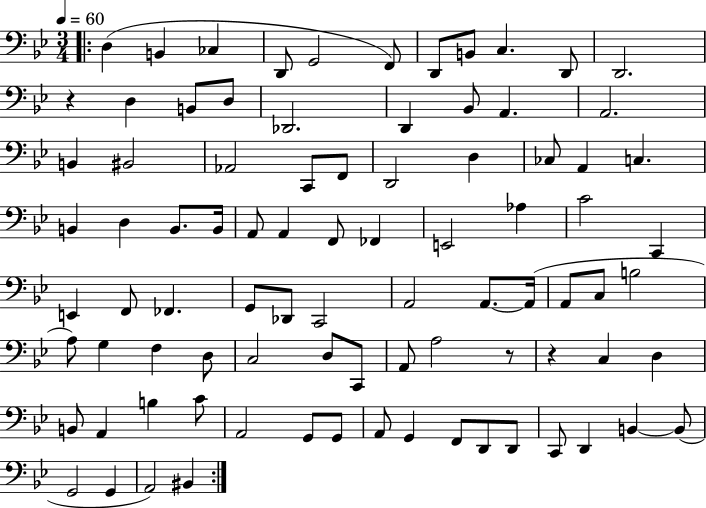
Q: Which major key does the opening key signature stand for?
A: Bb major